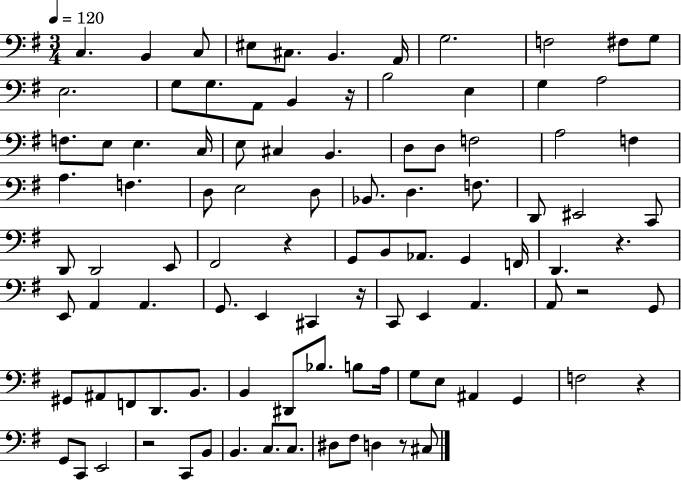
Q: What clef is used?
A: bass